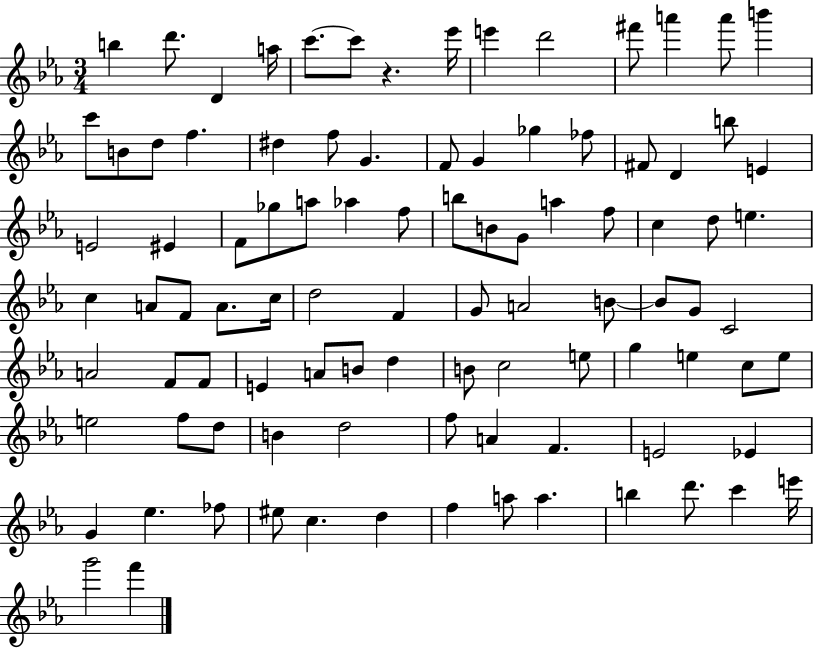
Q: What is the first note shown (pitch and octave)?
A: B5